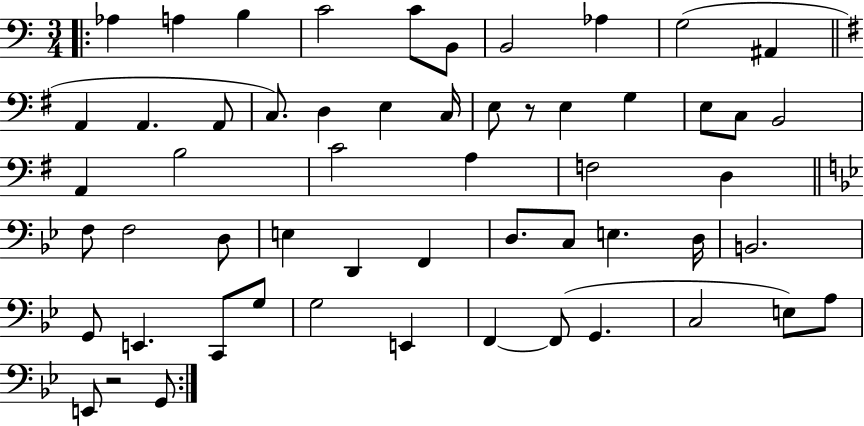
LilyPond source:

{
  \clef bass
  \numericTimeSignature
  \time 3/4
  \key c \major
  \repeat volta 2 { \bar ".|:" aes4 a4 b4 | c'2 c'8 b,8 | b,2 aes4 | g2( ais,4 | \break \bar "||" \break \key e \minor a,4 a,4. a,8 | c8.) d4 e4 c16 | e8 r8 e4 g4 | e8 c8 b,2 | \break a,4 b2 | c'2 a4 | f2 d4 | \bar "||" \break \key g \minor f8 f2 d8 | e4 d,4 f,4 | d8. c8 e4. d16 | b,2. | \break g,8 e,4. c,8 g8 | g2 e,4 | f,4~ f,8( g,4. | c2 e8) a8 | \break e,8 r2 g,8 | }
}